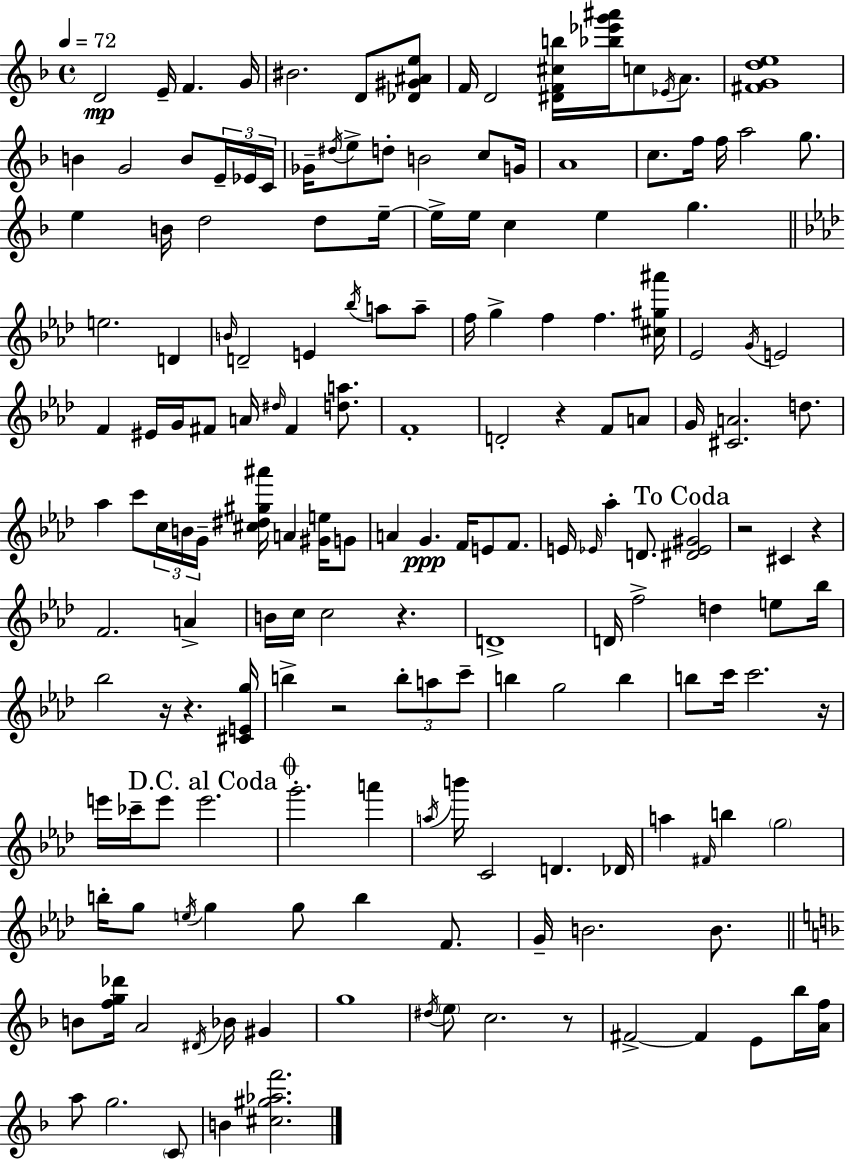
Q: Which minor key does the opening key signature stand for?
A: D minor